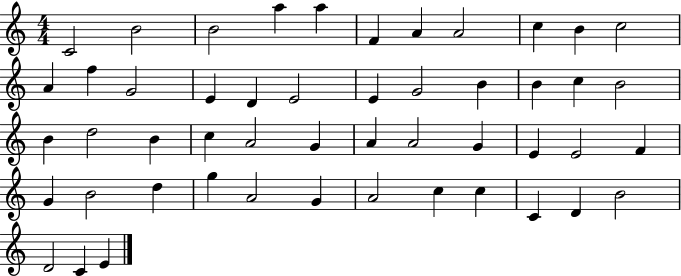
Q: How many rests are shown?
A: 0